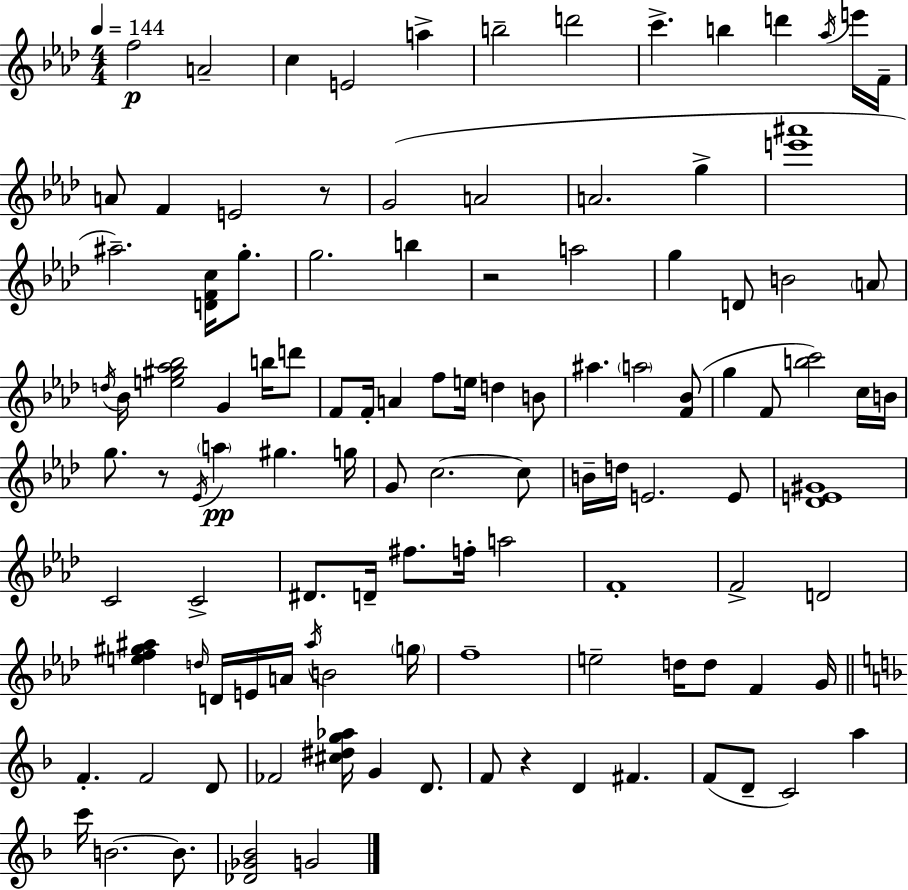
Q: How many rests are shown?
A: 4